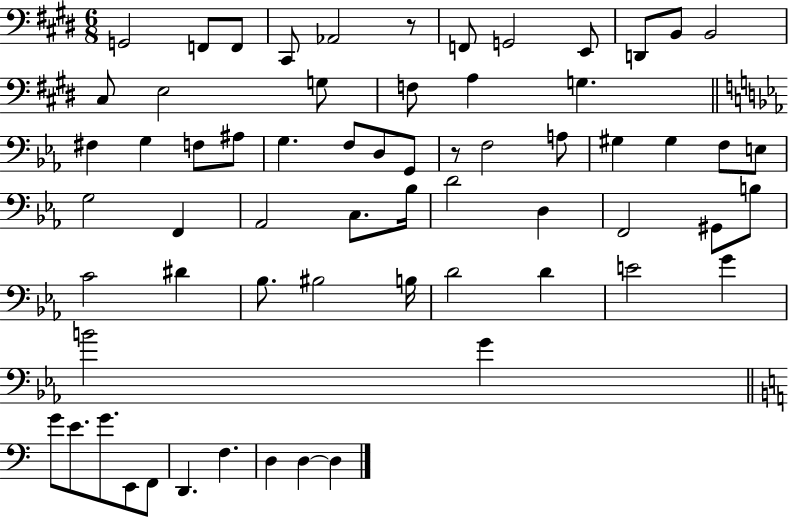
X:1
T:
M:6/8
L:1/8
K:E clef=bass
=G,,4 =F,, =F,, | C,, _A,,4 z | =F,, =G,,4 E,, | =D,, B,, B,,4 |
C, E,4 =G, | =F, A,2 =G,3 ||
K:Cm clef=bass
^F,2 G,2 =F, ^A, | G,3 F, D, G,, | z F,4 =A, | ^G,2 ^G,2 F, =E, |
G,4 F,,2 | A,,4 C,3/2 B,/2 | D4 D,2 | F,,4 ^G,, =B, |
C4 ^D2 | B,3/2 ^B,4 =B,/2 | D4 D2 | =E4 G2 |
=B4 G2 ||
K:Am clef=bass
G E3/2 G3/2 E,, F,, | D,,3 F,3 | D,2 D,2- D,2 |]